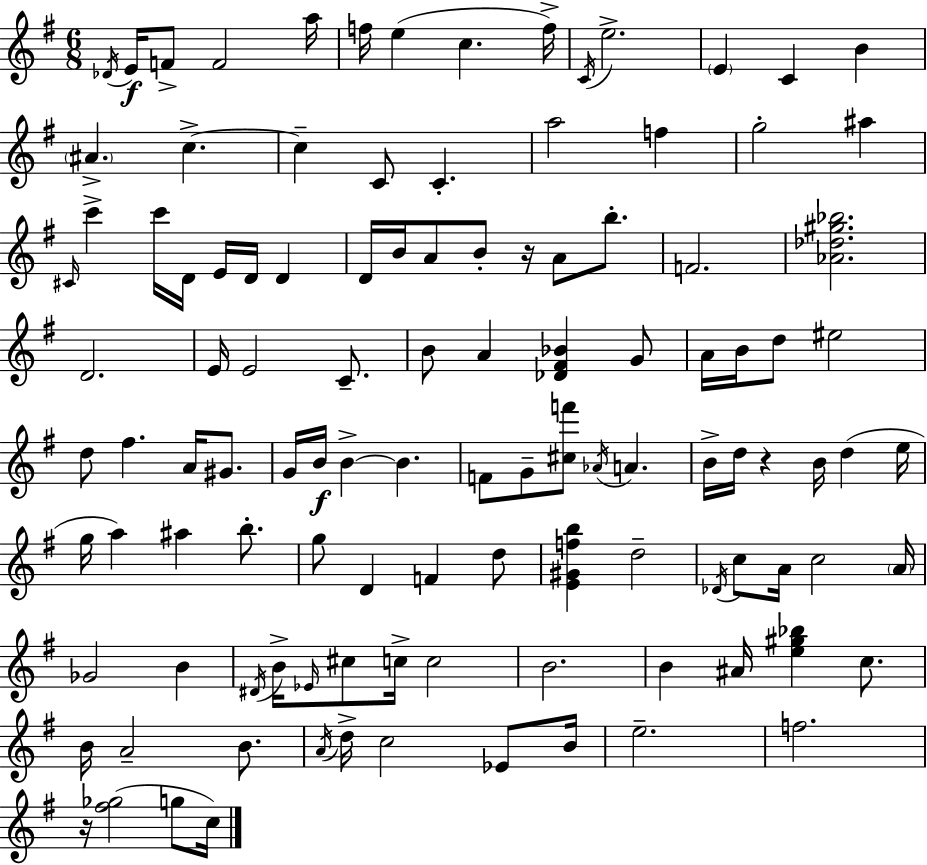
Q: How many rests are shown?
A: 3